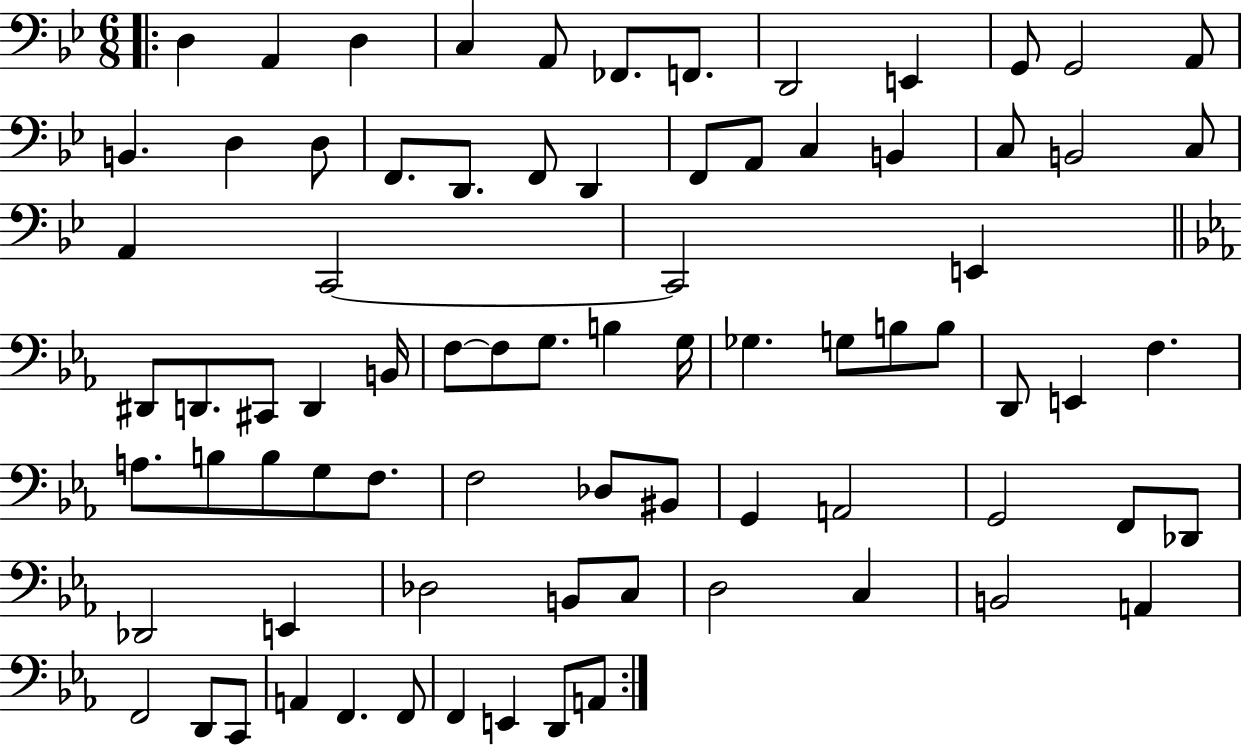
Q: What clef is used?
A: bass